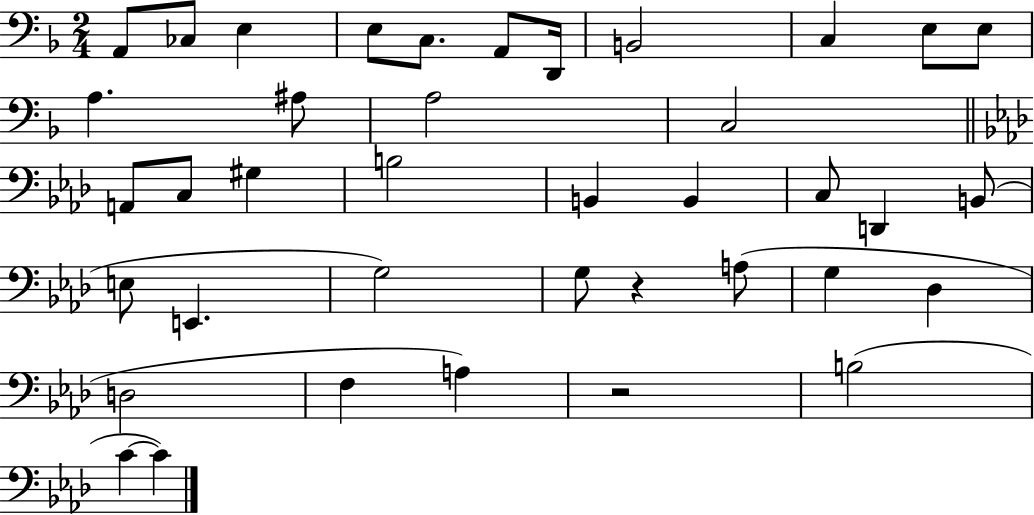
X:1
T:
M:2/4
L:1/8
K:F clef=bass
A,, _C, E,2 | E, C,3/2 A,, D,,/2 | =B,,4 | C,2 E, E, |
A,3 ^A, | A,4 | C,4 ||
K:Ab clef=bass
=A,, C, ^G,2 | =B,4 | =B,,2 =B,,2 | C, =D,,2 (=B,, |
=E, =E,,3 | G,4) | G, z2 (=A, | G,2 D,2 |
=D,4 | F,2 =A,2) | z4 | (=B,4 |
C2- C2) |]